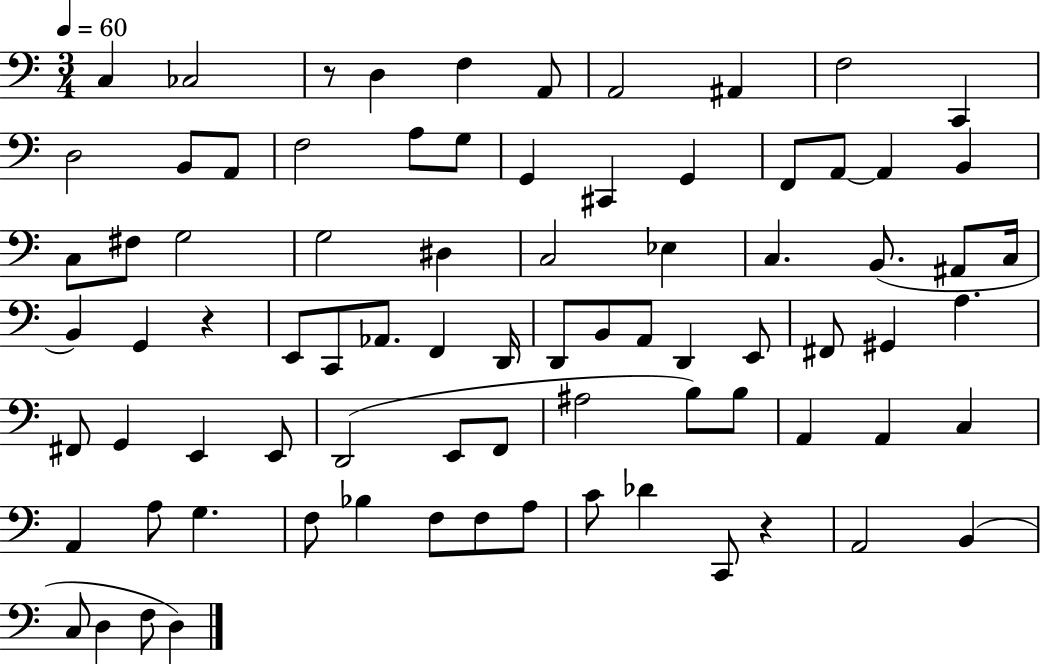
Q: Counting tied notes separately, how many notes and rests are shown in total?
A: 81